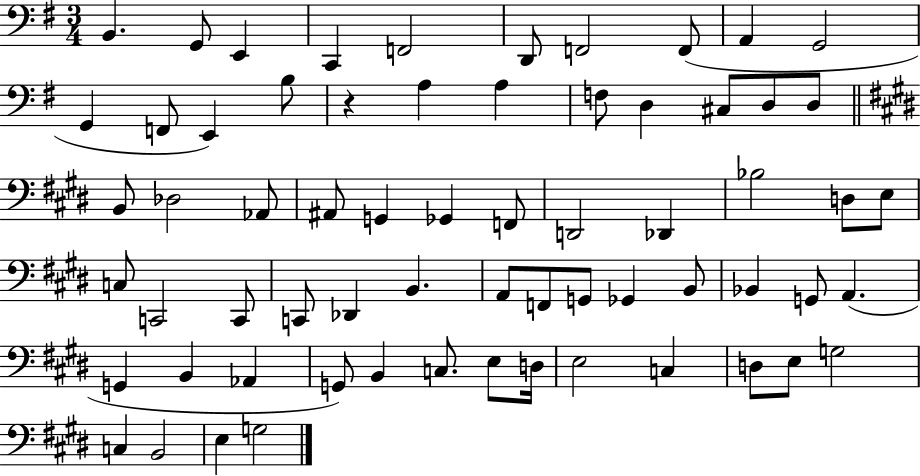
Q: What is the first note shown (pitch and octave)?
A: B2